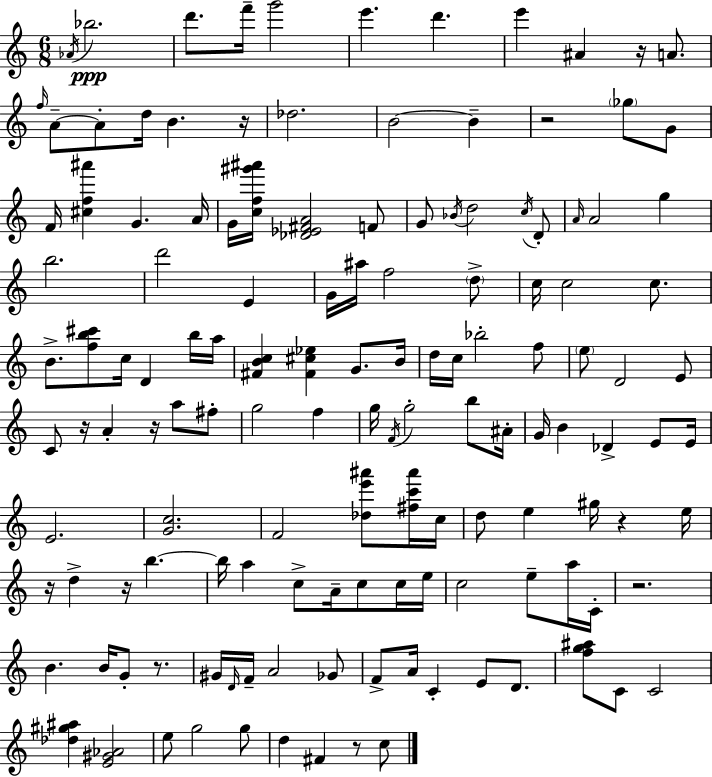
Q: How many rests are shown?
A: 11